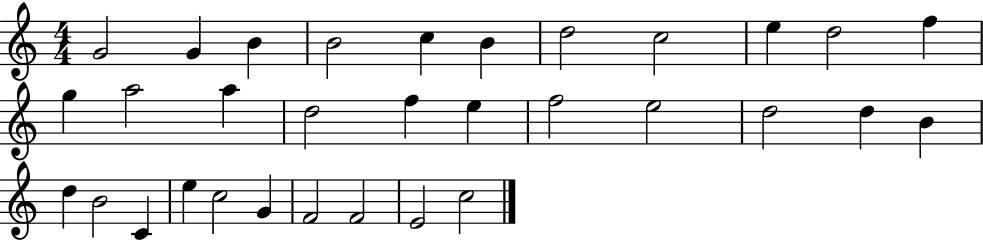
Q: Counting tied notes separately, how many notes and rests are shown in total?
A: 32